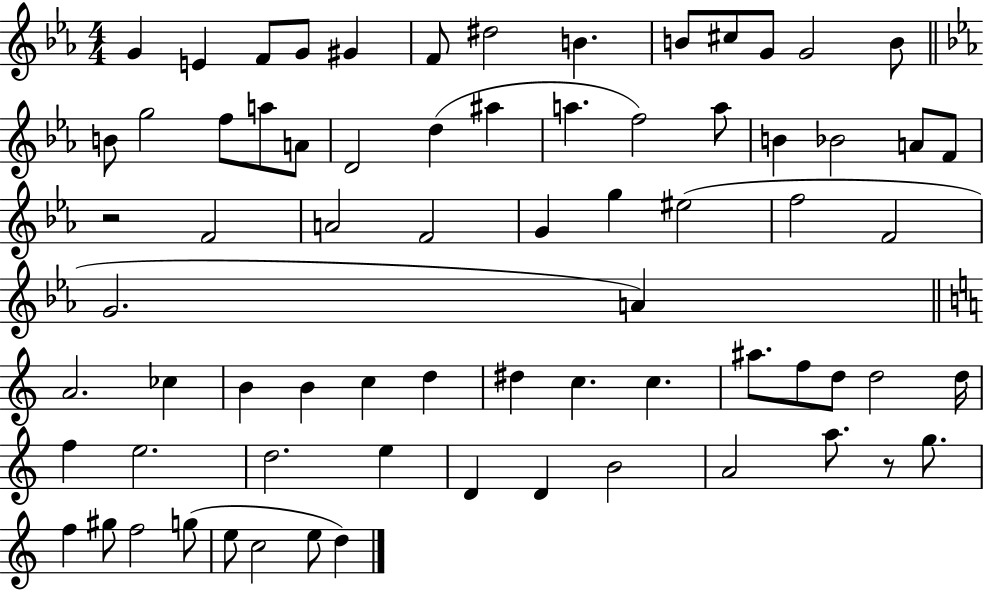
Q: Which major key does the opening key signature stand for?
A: Eb major